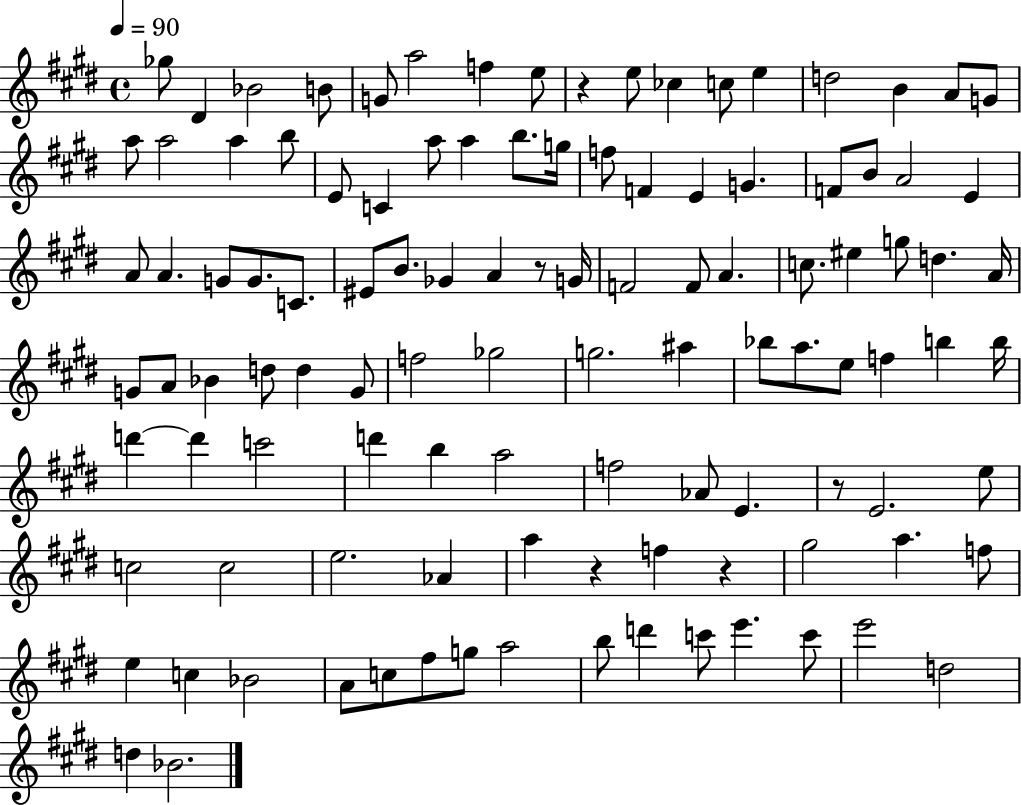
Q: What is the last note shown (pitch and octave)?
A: Bb4